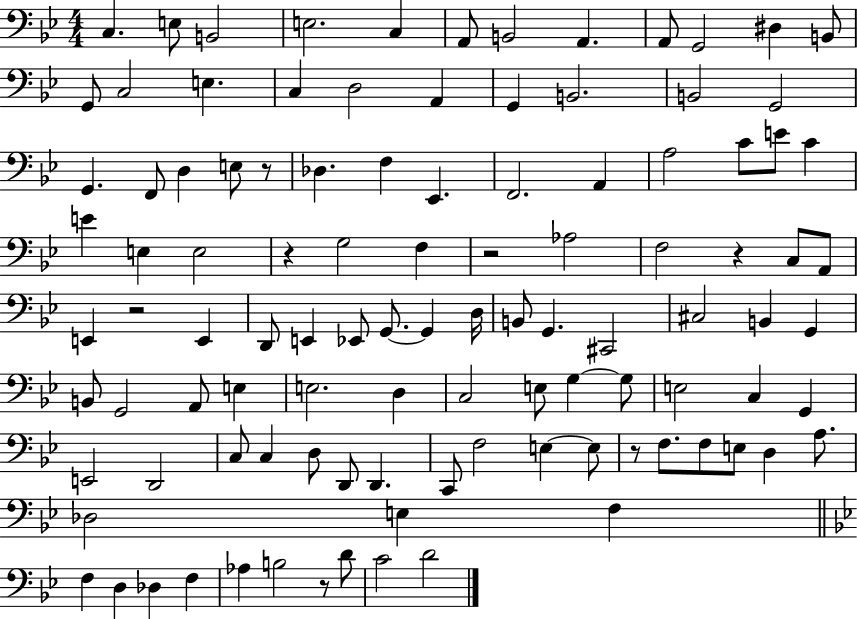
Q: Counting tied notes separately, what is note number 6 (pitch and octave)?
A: A2